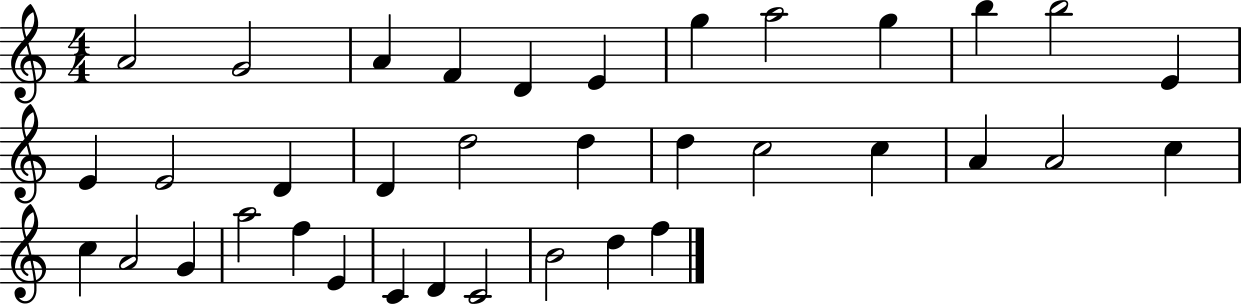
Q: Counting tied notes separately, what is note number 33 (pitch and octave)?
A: C4